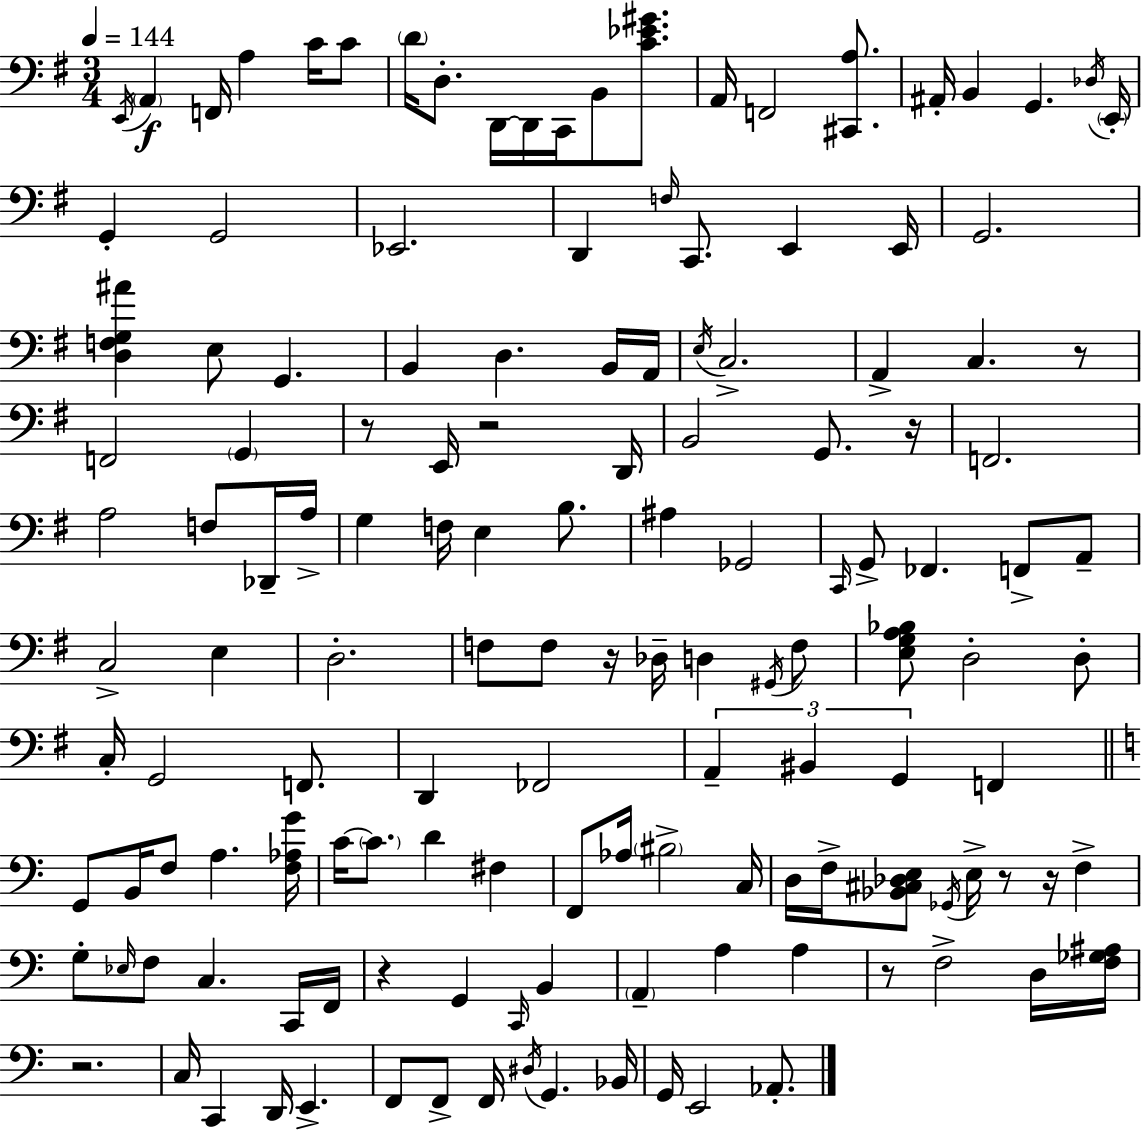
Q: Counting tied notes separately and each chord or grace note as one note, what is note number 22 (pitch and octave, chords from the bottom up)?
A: G2